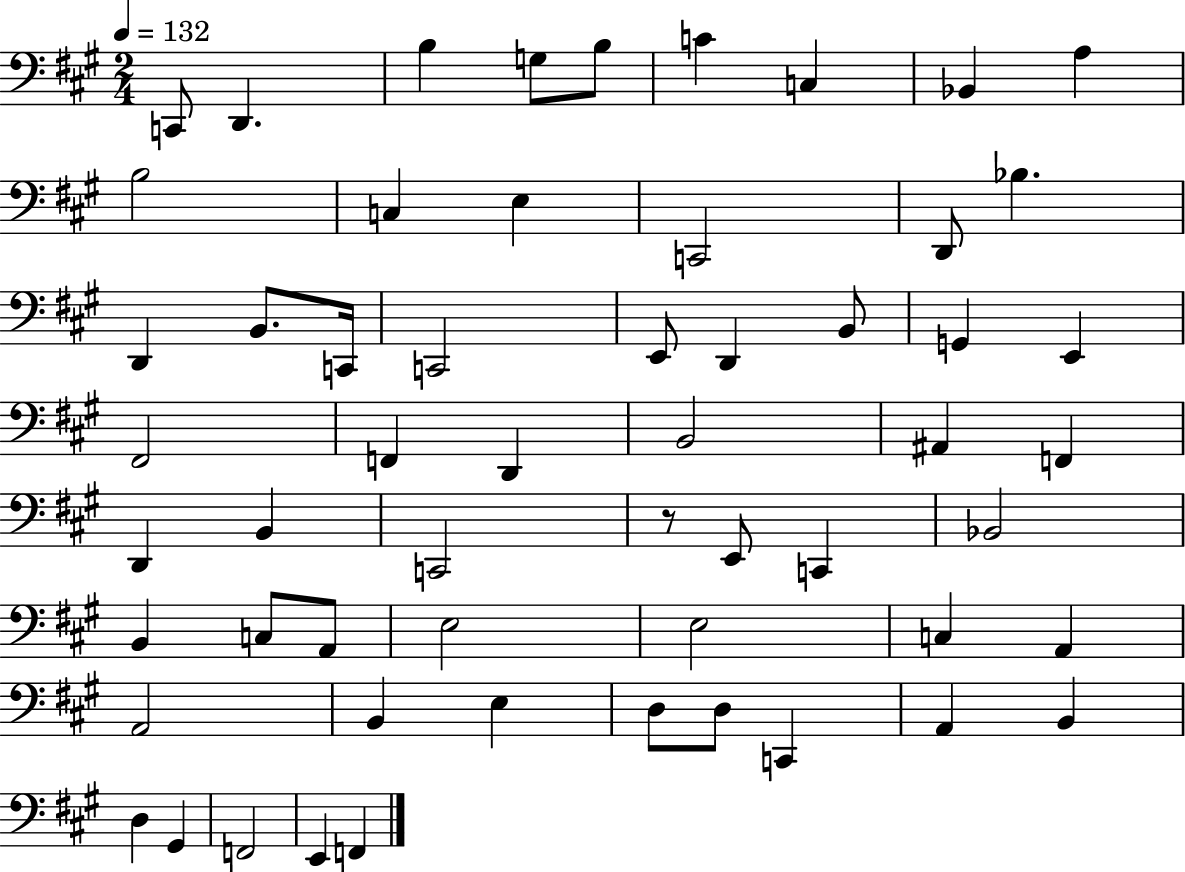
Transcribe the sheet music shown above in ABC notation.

X:1
T:
M:2/4
L:1/8
Q:1/4=132
K:A clef=bass
=C,, D,,3 | B,2 =G, B, | =C2 =C,2 | _B,,2 A,2 |
B,4 | =C,2 E,2 | =C,,4 | D,, _B,3 |
D,,2 B,,3/2 =C,,/2 | =C,,4 | E,, D,,2 B,, | =G,,2 E,,2 |
F,,4 | =F,,2 D,,2 | B,,4 | ^A,,2 =F,,2 |
D,,2 B,,2 | =C,,4 | z E,, =C,,2 | _B,,4 |
B,,2 =C, A,, | E,4 | E,4 | =C,2 A,,2 |
A,,4 | B,,2 E,2 | D, D, =C,,2 | A,,2 B,,2 |
D,2 G,,2 | =F,,4 | E,,2 =F,,2 |]